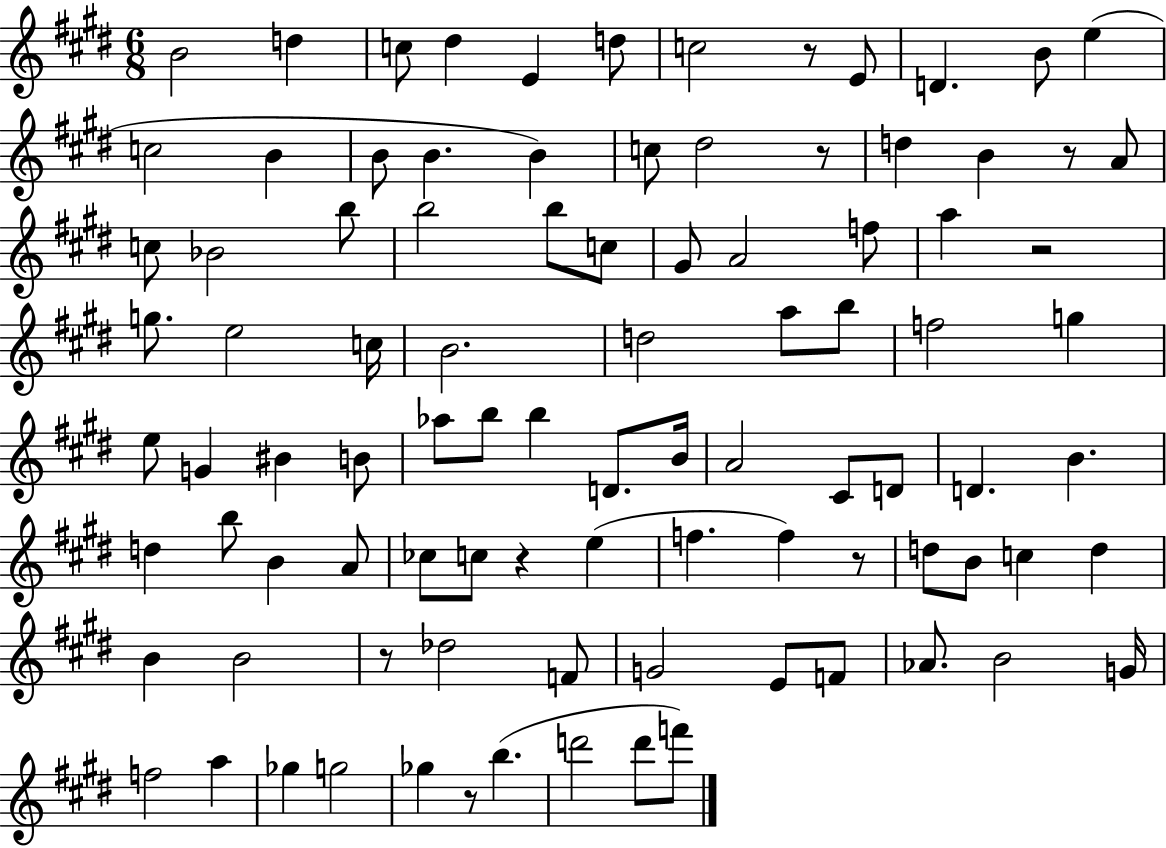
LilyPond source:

{
  \clef treble
  \numericTimeSignature
  \time 6/8
  \key e \major
  b'2 d''4 | c''8 dis''4 e'4 d''8 | c''2 r8 e'8 | d'4. b'8 e''4( | \break c''2 b'4 | b'8 b'4. b'4) | c''8 dis''2 r8 | d''4 b'4 r8 a'8 | \break c''8 bes'2 b''8 | b''2 b''8 c''8 | gis'8 a'2 f''8 | a''4 r2 | \break g''8. e''2 c''16 | b'2. | d''2 a''8 b''8 | f''2 g''4 | \break e''8 g'4 bis'4 b'8 | aes''8 b''8 b''4 d'8. b'16 | a'2 cis'8 d'8 | d'4. b'4. | \break d''4 b''8 b'4 a'8 | ces''8 c''8 r4 e''4( | f''4. f''4) r8 | d''8 b'8 c''4 d''4 | \break b'4 b'2 | r8 des''2 f'8 | g'2 e'8 f'8 | aes'8. b'2 g'16 | \break f''2 a''4 | ges''4 g''2 | ges''4 r8 b''4.( | d'''2 d'''8 f'''8) | \break \bar "|."
}